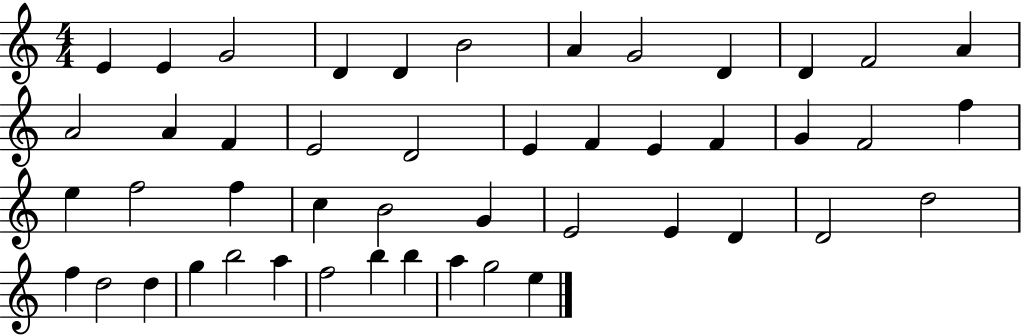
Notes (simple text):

E4/q E4/q G4/h D4/q D4/q B4/h A4/q G4/h D4/q D4/q F4/h A4/q A4/h A4/q F4/q E4/h D4/h E4/q F4/q E4/q F4/q G4/q F4/h F5/q E5/q F5/h F5/q C5/q B4/h G4/q E4/h E4/q D4/q D4/h D5/h F5/q D5/h D5/q G5/q B5/h A5/q F5/h B5/q B5/q A5/q G5/h E5/q